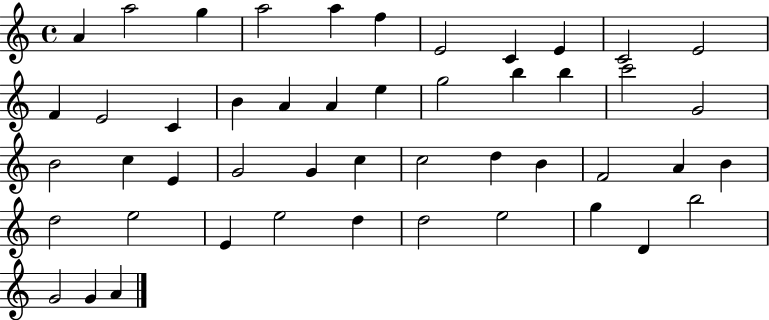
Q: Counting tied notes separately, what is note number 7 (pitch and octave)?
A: E4